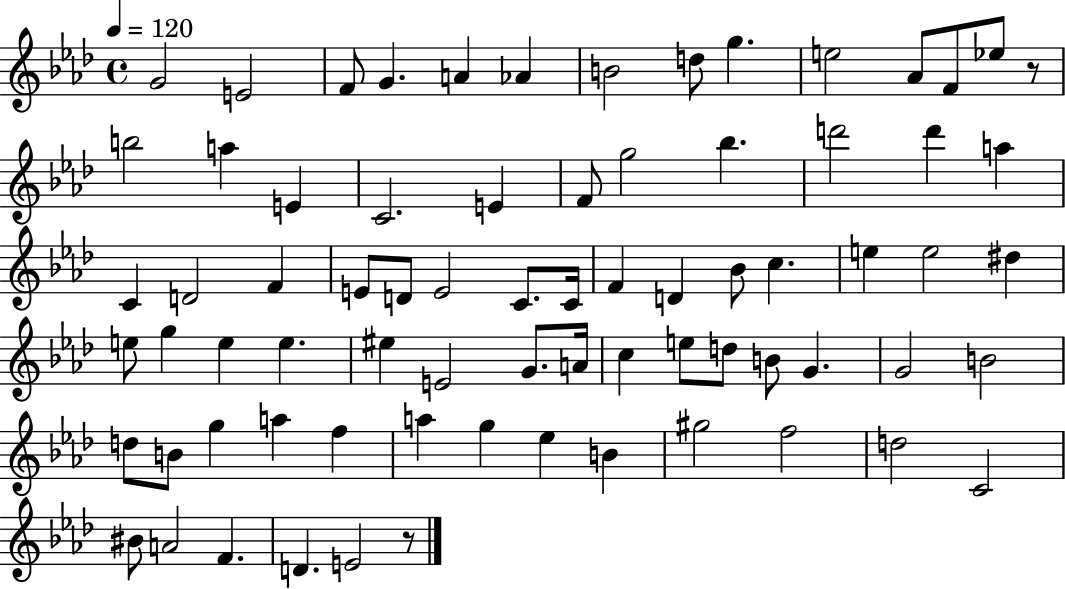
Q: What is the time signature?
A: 4/4